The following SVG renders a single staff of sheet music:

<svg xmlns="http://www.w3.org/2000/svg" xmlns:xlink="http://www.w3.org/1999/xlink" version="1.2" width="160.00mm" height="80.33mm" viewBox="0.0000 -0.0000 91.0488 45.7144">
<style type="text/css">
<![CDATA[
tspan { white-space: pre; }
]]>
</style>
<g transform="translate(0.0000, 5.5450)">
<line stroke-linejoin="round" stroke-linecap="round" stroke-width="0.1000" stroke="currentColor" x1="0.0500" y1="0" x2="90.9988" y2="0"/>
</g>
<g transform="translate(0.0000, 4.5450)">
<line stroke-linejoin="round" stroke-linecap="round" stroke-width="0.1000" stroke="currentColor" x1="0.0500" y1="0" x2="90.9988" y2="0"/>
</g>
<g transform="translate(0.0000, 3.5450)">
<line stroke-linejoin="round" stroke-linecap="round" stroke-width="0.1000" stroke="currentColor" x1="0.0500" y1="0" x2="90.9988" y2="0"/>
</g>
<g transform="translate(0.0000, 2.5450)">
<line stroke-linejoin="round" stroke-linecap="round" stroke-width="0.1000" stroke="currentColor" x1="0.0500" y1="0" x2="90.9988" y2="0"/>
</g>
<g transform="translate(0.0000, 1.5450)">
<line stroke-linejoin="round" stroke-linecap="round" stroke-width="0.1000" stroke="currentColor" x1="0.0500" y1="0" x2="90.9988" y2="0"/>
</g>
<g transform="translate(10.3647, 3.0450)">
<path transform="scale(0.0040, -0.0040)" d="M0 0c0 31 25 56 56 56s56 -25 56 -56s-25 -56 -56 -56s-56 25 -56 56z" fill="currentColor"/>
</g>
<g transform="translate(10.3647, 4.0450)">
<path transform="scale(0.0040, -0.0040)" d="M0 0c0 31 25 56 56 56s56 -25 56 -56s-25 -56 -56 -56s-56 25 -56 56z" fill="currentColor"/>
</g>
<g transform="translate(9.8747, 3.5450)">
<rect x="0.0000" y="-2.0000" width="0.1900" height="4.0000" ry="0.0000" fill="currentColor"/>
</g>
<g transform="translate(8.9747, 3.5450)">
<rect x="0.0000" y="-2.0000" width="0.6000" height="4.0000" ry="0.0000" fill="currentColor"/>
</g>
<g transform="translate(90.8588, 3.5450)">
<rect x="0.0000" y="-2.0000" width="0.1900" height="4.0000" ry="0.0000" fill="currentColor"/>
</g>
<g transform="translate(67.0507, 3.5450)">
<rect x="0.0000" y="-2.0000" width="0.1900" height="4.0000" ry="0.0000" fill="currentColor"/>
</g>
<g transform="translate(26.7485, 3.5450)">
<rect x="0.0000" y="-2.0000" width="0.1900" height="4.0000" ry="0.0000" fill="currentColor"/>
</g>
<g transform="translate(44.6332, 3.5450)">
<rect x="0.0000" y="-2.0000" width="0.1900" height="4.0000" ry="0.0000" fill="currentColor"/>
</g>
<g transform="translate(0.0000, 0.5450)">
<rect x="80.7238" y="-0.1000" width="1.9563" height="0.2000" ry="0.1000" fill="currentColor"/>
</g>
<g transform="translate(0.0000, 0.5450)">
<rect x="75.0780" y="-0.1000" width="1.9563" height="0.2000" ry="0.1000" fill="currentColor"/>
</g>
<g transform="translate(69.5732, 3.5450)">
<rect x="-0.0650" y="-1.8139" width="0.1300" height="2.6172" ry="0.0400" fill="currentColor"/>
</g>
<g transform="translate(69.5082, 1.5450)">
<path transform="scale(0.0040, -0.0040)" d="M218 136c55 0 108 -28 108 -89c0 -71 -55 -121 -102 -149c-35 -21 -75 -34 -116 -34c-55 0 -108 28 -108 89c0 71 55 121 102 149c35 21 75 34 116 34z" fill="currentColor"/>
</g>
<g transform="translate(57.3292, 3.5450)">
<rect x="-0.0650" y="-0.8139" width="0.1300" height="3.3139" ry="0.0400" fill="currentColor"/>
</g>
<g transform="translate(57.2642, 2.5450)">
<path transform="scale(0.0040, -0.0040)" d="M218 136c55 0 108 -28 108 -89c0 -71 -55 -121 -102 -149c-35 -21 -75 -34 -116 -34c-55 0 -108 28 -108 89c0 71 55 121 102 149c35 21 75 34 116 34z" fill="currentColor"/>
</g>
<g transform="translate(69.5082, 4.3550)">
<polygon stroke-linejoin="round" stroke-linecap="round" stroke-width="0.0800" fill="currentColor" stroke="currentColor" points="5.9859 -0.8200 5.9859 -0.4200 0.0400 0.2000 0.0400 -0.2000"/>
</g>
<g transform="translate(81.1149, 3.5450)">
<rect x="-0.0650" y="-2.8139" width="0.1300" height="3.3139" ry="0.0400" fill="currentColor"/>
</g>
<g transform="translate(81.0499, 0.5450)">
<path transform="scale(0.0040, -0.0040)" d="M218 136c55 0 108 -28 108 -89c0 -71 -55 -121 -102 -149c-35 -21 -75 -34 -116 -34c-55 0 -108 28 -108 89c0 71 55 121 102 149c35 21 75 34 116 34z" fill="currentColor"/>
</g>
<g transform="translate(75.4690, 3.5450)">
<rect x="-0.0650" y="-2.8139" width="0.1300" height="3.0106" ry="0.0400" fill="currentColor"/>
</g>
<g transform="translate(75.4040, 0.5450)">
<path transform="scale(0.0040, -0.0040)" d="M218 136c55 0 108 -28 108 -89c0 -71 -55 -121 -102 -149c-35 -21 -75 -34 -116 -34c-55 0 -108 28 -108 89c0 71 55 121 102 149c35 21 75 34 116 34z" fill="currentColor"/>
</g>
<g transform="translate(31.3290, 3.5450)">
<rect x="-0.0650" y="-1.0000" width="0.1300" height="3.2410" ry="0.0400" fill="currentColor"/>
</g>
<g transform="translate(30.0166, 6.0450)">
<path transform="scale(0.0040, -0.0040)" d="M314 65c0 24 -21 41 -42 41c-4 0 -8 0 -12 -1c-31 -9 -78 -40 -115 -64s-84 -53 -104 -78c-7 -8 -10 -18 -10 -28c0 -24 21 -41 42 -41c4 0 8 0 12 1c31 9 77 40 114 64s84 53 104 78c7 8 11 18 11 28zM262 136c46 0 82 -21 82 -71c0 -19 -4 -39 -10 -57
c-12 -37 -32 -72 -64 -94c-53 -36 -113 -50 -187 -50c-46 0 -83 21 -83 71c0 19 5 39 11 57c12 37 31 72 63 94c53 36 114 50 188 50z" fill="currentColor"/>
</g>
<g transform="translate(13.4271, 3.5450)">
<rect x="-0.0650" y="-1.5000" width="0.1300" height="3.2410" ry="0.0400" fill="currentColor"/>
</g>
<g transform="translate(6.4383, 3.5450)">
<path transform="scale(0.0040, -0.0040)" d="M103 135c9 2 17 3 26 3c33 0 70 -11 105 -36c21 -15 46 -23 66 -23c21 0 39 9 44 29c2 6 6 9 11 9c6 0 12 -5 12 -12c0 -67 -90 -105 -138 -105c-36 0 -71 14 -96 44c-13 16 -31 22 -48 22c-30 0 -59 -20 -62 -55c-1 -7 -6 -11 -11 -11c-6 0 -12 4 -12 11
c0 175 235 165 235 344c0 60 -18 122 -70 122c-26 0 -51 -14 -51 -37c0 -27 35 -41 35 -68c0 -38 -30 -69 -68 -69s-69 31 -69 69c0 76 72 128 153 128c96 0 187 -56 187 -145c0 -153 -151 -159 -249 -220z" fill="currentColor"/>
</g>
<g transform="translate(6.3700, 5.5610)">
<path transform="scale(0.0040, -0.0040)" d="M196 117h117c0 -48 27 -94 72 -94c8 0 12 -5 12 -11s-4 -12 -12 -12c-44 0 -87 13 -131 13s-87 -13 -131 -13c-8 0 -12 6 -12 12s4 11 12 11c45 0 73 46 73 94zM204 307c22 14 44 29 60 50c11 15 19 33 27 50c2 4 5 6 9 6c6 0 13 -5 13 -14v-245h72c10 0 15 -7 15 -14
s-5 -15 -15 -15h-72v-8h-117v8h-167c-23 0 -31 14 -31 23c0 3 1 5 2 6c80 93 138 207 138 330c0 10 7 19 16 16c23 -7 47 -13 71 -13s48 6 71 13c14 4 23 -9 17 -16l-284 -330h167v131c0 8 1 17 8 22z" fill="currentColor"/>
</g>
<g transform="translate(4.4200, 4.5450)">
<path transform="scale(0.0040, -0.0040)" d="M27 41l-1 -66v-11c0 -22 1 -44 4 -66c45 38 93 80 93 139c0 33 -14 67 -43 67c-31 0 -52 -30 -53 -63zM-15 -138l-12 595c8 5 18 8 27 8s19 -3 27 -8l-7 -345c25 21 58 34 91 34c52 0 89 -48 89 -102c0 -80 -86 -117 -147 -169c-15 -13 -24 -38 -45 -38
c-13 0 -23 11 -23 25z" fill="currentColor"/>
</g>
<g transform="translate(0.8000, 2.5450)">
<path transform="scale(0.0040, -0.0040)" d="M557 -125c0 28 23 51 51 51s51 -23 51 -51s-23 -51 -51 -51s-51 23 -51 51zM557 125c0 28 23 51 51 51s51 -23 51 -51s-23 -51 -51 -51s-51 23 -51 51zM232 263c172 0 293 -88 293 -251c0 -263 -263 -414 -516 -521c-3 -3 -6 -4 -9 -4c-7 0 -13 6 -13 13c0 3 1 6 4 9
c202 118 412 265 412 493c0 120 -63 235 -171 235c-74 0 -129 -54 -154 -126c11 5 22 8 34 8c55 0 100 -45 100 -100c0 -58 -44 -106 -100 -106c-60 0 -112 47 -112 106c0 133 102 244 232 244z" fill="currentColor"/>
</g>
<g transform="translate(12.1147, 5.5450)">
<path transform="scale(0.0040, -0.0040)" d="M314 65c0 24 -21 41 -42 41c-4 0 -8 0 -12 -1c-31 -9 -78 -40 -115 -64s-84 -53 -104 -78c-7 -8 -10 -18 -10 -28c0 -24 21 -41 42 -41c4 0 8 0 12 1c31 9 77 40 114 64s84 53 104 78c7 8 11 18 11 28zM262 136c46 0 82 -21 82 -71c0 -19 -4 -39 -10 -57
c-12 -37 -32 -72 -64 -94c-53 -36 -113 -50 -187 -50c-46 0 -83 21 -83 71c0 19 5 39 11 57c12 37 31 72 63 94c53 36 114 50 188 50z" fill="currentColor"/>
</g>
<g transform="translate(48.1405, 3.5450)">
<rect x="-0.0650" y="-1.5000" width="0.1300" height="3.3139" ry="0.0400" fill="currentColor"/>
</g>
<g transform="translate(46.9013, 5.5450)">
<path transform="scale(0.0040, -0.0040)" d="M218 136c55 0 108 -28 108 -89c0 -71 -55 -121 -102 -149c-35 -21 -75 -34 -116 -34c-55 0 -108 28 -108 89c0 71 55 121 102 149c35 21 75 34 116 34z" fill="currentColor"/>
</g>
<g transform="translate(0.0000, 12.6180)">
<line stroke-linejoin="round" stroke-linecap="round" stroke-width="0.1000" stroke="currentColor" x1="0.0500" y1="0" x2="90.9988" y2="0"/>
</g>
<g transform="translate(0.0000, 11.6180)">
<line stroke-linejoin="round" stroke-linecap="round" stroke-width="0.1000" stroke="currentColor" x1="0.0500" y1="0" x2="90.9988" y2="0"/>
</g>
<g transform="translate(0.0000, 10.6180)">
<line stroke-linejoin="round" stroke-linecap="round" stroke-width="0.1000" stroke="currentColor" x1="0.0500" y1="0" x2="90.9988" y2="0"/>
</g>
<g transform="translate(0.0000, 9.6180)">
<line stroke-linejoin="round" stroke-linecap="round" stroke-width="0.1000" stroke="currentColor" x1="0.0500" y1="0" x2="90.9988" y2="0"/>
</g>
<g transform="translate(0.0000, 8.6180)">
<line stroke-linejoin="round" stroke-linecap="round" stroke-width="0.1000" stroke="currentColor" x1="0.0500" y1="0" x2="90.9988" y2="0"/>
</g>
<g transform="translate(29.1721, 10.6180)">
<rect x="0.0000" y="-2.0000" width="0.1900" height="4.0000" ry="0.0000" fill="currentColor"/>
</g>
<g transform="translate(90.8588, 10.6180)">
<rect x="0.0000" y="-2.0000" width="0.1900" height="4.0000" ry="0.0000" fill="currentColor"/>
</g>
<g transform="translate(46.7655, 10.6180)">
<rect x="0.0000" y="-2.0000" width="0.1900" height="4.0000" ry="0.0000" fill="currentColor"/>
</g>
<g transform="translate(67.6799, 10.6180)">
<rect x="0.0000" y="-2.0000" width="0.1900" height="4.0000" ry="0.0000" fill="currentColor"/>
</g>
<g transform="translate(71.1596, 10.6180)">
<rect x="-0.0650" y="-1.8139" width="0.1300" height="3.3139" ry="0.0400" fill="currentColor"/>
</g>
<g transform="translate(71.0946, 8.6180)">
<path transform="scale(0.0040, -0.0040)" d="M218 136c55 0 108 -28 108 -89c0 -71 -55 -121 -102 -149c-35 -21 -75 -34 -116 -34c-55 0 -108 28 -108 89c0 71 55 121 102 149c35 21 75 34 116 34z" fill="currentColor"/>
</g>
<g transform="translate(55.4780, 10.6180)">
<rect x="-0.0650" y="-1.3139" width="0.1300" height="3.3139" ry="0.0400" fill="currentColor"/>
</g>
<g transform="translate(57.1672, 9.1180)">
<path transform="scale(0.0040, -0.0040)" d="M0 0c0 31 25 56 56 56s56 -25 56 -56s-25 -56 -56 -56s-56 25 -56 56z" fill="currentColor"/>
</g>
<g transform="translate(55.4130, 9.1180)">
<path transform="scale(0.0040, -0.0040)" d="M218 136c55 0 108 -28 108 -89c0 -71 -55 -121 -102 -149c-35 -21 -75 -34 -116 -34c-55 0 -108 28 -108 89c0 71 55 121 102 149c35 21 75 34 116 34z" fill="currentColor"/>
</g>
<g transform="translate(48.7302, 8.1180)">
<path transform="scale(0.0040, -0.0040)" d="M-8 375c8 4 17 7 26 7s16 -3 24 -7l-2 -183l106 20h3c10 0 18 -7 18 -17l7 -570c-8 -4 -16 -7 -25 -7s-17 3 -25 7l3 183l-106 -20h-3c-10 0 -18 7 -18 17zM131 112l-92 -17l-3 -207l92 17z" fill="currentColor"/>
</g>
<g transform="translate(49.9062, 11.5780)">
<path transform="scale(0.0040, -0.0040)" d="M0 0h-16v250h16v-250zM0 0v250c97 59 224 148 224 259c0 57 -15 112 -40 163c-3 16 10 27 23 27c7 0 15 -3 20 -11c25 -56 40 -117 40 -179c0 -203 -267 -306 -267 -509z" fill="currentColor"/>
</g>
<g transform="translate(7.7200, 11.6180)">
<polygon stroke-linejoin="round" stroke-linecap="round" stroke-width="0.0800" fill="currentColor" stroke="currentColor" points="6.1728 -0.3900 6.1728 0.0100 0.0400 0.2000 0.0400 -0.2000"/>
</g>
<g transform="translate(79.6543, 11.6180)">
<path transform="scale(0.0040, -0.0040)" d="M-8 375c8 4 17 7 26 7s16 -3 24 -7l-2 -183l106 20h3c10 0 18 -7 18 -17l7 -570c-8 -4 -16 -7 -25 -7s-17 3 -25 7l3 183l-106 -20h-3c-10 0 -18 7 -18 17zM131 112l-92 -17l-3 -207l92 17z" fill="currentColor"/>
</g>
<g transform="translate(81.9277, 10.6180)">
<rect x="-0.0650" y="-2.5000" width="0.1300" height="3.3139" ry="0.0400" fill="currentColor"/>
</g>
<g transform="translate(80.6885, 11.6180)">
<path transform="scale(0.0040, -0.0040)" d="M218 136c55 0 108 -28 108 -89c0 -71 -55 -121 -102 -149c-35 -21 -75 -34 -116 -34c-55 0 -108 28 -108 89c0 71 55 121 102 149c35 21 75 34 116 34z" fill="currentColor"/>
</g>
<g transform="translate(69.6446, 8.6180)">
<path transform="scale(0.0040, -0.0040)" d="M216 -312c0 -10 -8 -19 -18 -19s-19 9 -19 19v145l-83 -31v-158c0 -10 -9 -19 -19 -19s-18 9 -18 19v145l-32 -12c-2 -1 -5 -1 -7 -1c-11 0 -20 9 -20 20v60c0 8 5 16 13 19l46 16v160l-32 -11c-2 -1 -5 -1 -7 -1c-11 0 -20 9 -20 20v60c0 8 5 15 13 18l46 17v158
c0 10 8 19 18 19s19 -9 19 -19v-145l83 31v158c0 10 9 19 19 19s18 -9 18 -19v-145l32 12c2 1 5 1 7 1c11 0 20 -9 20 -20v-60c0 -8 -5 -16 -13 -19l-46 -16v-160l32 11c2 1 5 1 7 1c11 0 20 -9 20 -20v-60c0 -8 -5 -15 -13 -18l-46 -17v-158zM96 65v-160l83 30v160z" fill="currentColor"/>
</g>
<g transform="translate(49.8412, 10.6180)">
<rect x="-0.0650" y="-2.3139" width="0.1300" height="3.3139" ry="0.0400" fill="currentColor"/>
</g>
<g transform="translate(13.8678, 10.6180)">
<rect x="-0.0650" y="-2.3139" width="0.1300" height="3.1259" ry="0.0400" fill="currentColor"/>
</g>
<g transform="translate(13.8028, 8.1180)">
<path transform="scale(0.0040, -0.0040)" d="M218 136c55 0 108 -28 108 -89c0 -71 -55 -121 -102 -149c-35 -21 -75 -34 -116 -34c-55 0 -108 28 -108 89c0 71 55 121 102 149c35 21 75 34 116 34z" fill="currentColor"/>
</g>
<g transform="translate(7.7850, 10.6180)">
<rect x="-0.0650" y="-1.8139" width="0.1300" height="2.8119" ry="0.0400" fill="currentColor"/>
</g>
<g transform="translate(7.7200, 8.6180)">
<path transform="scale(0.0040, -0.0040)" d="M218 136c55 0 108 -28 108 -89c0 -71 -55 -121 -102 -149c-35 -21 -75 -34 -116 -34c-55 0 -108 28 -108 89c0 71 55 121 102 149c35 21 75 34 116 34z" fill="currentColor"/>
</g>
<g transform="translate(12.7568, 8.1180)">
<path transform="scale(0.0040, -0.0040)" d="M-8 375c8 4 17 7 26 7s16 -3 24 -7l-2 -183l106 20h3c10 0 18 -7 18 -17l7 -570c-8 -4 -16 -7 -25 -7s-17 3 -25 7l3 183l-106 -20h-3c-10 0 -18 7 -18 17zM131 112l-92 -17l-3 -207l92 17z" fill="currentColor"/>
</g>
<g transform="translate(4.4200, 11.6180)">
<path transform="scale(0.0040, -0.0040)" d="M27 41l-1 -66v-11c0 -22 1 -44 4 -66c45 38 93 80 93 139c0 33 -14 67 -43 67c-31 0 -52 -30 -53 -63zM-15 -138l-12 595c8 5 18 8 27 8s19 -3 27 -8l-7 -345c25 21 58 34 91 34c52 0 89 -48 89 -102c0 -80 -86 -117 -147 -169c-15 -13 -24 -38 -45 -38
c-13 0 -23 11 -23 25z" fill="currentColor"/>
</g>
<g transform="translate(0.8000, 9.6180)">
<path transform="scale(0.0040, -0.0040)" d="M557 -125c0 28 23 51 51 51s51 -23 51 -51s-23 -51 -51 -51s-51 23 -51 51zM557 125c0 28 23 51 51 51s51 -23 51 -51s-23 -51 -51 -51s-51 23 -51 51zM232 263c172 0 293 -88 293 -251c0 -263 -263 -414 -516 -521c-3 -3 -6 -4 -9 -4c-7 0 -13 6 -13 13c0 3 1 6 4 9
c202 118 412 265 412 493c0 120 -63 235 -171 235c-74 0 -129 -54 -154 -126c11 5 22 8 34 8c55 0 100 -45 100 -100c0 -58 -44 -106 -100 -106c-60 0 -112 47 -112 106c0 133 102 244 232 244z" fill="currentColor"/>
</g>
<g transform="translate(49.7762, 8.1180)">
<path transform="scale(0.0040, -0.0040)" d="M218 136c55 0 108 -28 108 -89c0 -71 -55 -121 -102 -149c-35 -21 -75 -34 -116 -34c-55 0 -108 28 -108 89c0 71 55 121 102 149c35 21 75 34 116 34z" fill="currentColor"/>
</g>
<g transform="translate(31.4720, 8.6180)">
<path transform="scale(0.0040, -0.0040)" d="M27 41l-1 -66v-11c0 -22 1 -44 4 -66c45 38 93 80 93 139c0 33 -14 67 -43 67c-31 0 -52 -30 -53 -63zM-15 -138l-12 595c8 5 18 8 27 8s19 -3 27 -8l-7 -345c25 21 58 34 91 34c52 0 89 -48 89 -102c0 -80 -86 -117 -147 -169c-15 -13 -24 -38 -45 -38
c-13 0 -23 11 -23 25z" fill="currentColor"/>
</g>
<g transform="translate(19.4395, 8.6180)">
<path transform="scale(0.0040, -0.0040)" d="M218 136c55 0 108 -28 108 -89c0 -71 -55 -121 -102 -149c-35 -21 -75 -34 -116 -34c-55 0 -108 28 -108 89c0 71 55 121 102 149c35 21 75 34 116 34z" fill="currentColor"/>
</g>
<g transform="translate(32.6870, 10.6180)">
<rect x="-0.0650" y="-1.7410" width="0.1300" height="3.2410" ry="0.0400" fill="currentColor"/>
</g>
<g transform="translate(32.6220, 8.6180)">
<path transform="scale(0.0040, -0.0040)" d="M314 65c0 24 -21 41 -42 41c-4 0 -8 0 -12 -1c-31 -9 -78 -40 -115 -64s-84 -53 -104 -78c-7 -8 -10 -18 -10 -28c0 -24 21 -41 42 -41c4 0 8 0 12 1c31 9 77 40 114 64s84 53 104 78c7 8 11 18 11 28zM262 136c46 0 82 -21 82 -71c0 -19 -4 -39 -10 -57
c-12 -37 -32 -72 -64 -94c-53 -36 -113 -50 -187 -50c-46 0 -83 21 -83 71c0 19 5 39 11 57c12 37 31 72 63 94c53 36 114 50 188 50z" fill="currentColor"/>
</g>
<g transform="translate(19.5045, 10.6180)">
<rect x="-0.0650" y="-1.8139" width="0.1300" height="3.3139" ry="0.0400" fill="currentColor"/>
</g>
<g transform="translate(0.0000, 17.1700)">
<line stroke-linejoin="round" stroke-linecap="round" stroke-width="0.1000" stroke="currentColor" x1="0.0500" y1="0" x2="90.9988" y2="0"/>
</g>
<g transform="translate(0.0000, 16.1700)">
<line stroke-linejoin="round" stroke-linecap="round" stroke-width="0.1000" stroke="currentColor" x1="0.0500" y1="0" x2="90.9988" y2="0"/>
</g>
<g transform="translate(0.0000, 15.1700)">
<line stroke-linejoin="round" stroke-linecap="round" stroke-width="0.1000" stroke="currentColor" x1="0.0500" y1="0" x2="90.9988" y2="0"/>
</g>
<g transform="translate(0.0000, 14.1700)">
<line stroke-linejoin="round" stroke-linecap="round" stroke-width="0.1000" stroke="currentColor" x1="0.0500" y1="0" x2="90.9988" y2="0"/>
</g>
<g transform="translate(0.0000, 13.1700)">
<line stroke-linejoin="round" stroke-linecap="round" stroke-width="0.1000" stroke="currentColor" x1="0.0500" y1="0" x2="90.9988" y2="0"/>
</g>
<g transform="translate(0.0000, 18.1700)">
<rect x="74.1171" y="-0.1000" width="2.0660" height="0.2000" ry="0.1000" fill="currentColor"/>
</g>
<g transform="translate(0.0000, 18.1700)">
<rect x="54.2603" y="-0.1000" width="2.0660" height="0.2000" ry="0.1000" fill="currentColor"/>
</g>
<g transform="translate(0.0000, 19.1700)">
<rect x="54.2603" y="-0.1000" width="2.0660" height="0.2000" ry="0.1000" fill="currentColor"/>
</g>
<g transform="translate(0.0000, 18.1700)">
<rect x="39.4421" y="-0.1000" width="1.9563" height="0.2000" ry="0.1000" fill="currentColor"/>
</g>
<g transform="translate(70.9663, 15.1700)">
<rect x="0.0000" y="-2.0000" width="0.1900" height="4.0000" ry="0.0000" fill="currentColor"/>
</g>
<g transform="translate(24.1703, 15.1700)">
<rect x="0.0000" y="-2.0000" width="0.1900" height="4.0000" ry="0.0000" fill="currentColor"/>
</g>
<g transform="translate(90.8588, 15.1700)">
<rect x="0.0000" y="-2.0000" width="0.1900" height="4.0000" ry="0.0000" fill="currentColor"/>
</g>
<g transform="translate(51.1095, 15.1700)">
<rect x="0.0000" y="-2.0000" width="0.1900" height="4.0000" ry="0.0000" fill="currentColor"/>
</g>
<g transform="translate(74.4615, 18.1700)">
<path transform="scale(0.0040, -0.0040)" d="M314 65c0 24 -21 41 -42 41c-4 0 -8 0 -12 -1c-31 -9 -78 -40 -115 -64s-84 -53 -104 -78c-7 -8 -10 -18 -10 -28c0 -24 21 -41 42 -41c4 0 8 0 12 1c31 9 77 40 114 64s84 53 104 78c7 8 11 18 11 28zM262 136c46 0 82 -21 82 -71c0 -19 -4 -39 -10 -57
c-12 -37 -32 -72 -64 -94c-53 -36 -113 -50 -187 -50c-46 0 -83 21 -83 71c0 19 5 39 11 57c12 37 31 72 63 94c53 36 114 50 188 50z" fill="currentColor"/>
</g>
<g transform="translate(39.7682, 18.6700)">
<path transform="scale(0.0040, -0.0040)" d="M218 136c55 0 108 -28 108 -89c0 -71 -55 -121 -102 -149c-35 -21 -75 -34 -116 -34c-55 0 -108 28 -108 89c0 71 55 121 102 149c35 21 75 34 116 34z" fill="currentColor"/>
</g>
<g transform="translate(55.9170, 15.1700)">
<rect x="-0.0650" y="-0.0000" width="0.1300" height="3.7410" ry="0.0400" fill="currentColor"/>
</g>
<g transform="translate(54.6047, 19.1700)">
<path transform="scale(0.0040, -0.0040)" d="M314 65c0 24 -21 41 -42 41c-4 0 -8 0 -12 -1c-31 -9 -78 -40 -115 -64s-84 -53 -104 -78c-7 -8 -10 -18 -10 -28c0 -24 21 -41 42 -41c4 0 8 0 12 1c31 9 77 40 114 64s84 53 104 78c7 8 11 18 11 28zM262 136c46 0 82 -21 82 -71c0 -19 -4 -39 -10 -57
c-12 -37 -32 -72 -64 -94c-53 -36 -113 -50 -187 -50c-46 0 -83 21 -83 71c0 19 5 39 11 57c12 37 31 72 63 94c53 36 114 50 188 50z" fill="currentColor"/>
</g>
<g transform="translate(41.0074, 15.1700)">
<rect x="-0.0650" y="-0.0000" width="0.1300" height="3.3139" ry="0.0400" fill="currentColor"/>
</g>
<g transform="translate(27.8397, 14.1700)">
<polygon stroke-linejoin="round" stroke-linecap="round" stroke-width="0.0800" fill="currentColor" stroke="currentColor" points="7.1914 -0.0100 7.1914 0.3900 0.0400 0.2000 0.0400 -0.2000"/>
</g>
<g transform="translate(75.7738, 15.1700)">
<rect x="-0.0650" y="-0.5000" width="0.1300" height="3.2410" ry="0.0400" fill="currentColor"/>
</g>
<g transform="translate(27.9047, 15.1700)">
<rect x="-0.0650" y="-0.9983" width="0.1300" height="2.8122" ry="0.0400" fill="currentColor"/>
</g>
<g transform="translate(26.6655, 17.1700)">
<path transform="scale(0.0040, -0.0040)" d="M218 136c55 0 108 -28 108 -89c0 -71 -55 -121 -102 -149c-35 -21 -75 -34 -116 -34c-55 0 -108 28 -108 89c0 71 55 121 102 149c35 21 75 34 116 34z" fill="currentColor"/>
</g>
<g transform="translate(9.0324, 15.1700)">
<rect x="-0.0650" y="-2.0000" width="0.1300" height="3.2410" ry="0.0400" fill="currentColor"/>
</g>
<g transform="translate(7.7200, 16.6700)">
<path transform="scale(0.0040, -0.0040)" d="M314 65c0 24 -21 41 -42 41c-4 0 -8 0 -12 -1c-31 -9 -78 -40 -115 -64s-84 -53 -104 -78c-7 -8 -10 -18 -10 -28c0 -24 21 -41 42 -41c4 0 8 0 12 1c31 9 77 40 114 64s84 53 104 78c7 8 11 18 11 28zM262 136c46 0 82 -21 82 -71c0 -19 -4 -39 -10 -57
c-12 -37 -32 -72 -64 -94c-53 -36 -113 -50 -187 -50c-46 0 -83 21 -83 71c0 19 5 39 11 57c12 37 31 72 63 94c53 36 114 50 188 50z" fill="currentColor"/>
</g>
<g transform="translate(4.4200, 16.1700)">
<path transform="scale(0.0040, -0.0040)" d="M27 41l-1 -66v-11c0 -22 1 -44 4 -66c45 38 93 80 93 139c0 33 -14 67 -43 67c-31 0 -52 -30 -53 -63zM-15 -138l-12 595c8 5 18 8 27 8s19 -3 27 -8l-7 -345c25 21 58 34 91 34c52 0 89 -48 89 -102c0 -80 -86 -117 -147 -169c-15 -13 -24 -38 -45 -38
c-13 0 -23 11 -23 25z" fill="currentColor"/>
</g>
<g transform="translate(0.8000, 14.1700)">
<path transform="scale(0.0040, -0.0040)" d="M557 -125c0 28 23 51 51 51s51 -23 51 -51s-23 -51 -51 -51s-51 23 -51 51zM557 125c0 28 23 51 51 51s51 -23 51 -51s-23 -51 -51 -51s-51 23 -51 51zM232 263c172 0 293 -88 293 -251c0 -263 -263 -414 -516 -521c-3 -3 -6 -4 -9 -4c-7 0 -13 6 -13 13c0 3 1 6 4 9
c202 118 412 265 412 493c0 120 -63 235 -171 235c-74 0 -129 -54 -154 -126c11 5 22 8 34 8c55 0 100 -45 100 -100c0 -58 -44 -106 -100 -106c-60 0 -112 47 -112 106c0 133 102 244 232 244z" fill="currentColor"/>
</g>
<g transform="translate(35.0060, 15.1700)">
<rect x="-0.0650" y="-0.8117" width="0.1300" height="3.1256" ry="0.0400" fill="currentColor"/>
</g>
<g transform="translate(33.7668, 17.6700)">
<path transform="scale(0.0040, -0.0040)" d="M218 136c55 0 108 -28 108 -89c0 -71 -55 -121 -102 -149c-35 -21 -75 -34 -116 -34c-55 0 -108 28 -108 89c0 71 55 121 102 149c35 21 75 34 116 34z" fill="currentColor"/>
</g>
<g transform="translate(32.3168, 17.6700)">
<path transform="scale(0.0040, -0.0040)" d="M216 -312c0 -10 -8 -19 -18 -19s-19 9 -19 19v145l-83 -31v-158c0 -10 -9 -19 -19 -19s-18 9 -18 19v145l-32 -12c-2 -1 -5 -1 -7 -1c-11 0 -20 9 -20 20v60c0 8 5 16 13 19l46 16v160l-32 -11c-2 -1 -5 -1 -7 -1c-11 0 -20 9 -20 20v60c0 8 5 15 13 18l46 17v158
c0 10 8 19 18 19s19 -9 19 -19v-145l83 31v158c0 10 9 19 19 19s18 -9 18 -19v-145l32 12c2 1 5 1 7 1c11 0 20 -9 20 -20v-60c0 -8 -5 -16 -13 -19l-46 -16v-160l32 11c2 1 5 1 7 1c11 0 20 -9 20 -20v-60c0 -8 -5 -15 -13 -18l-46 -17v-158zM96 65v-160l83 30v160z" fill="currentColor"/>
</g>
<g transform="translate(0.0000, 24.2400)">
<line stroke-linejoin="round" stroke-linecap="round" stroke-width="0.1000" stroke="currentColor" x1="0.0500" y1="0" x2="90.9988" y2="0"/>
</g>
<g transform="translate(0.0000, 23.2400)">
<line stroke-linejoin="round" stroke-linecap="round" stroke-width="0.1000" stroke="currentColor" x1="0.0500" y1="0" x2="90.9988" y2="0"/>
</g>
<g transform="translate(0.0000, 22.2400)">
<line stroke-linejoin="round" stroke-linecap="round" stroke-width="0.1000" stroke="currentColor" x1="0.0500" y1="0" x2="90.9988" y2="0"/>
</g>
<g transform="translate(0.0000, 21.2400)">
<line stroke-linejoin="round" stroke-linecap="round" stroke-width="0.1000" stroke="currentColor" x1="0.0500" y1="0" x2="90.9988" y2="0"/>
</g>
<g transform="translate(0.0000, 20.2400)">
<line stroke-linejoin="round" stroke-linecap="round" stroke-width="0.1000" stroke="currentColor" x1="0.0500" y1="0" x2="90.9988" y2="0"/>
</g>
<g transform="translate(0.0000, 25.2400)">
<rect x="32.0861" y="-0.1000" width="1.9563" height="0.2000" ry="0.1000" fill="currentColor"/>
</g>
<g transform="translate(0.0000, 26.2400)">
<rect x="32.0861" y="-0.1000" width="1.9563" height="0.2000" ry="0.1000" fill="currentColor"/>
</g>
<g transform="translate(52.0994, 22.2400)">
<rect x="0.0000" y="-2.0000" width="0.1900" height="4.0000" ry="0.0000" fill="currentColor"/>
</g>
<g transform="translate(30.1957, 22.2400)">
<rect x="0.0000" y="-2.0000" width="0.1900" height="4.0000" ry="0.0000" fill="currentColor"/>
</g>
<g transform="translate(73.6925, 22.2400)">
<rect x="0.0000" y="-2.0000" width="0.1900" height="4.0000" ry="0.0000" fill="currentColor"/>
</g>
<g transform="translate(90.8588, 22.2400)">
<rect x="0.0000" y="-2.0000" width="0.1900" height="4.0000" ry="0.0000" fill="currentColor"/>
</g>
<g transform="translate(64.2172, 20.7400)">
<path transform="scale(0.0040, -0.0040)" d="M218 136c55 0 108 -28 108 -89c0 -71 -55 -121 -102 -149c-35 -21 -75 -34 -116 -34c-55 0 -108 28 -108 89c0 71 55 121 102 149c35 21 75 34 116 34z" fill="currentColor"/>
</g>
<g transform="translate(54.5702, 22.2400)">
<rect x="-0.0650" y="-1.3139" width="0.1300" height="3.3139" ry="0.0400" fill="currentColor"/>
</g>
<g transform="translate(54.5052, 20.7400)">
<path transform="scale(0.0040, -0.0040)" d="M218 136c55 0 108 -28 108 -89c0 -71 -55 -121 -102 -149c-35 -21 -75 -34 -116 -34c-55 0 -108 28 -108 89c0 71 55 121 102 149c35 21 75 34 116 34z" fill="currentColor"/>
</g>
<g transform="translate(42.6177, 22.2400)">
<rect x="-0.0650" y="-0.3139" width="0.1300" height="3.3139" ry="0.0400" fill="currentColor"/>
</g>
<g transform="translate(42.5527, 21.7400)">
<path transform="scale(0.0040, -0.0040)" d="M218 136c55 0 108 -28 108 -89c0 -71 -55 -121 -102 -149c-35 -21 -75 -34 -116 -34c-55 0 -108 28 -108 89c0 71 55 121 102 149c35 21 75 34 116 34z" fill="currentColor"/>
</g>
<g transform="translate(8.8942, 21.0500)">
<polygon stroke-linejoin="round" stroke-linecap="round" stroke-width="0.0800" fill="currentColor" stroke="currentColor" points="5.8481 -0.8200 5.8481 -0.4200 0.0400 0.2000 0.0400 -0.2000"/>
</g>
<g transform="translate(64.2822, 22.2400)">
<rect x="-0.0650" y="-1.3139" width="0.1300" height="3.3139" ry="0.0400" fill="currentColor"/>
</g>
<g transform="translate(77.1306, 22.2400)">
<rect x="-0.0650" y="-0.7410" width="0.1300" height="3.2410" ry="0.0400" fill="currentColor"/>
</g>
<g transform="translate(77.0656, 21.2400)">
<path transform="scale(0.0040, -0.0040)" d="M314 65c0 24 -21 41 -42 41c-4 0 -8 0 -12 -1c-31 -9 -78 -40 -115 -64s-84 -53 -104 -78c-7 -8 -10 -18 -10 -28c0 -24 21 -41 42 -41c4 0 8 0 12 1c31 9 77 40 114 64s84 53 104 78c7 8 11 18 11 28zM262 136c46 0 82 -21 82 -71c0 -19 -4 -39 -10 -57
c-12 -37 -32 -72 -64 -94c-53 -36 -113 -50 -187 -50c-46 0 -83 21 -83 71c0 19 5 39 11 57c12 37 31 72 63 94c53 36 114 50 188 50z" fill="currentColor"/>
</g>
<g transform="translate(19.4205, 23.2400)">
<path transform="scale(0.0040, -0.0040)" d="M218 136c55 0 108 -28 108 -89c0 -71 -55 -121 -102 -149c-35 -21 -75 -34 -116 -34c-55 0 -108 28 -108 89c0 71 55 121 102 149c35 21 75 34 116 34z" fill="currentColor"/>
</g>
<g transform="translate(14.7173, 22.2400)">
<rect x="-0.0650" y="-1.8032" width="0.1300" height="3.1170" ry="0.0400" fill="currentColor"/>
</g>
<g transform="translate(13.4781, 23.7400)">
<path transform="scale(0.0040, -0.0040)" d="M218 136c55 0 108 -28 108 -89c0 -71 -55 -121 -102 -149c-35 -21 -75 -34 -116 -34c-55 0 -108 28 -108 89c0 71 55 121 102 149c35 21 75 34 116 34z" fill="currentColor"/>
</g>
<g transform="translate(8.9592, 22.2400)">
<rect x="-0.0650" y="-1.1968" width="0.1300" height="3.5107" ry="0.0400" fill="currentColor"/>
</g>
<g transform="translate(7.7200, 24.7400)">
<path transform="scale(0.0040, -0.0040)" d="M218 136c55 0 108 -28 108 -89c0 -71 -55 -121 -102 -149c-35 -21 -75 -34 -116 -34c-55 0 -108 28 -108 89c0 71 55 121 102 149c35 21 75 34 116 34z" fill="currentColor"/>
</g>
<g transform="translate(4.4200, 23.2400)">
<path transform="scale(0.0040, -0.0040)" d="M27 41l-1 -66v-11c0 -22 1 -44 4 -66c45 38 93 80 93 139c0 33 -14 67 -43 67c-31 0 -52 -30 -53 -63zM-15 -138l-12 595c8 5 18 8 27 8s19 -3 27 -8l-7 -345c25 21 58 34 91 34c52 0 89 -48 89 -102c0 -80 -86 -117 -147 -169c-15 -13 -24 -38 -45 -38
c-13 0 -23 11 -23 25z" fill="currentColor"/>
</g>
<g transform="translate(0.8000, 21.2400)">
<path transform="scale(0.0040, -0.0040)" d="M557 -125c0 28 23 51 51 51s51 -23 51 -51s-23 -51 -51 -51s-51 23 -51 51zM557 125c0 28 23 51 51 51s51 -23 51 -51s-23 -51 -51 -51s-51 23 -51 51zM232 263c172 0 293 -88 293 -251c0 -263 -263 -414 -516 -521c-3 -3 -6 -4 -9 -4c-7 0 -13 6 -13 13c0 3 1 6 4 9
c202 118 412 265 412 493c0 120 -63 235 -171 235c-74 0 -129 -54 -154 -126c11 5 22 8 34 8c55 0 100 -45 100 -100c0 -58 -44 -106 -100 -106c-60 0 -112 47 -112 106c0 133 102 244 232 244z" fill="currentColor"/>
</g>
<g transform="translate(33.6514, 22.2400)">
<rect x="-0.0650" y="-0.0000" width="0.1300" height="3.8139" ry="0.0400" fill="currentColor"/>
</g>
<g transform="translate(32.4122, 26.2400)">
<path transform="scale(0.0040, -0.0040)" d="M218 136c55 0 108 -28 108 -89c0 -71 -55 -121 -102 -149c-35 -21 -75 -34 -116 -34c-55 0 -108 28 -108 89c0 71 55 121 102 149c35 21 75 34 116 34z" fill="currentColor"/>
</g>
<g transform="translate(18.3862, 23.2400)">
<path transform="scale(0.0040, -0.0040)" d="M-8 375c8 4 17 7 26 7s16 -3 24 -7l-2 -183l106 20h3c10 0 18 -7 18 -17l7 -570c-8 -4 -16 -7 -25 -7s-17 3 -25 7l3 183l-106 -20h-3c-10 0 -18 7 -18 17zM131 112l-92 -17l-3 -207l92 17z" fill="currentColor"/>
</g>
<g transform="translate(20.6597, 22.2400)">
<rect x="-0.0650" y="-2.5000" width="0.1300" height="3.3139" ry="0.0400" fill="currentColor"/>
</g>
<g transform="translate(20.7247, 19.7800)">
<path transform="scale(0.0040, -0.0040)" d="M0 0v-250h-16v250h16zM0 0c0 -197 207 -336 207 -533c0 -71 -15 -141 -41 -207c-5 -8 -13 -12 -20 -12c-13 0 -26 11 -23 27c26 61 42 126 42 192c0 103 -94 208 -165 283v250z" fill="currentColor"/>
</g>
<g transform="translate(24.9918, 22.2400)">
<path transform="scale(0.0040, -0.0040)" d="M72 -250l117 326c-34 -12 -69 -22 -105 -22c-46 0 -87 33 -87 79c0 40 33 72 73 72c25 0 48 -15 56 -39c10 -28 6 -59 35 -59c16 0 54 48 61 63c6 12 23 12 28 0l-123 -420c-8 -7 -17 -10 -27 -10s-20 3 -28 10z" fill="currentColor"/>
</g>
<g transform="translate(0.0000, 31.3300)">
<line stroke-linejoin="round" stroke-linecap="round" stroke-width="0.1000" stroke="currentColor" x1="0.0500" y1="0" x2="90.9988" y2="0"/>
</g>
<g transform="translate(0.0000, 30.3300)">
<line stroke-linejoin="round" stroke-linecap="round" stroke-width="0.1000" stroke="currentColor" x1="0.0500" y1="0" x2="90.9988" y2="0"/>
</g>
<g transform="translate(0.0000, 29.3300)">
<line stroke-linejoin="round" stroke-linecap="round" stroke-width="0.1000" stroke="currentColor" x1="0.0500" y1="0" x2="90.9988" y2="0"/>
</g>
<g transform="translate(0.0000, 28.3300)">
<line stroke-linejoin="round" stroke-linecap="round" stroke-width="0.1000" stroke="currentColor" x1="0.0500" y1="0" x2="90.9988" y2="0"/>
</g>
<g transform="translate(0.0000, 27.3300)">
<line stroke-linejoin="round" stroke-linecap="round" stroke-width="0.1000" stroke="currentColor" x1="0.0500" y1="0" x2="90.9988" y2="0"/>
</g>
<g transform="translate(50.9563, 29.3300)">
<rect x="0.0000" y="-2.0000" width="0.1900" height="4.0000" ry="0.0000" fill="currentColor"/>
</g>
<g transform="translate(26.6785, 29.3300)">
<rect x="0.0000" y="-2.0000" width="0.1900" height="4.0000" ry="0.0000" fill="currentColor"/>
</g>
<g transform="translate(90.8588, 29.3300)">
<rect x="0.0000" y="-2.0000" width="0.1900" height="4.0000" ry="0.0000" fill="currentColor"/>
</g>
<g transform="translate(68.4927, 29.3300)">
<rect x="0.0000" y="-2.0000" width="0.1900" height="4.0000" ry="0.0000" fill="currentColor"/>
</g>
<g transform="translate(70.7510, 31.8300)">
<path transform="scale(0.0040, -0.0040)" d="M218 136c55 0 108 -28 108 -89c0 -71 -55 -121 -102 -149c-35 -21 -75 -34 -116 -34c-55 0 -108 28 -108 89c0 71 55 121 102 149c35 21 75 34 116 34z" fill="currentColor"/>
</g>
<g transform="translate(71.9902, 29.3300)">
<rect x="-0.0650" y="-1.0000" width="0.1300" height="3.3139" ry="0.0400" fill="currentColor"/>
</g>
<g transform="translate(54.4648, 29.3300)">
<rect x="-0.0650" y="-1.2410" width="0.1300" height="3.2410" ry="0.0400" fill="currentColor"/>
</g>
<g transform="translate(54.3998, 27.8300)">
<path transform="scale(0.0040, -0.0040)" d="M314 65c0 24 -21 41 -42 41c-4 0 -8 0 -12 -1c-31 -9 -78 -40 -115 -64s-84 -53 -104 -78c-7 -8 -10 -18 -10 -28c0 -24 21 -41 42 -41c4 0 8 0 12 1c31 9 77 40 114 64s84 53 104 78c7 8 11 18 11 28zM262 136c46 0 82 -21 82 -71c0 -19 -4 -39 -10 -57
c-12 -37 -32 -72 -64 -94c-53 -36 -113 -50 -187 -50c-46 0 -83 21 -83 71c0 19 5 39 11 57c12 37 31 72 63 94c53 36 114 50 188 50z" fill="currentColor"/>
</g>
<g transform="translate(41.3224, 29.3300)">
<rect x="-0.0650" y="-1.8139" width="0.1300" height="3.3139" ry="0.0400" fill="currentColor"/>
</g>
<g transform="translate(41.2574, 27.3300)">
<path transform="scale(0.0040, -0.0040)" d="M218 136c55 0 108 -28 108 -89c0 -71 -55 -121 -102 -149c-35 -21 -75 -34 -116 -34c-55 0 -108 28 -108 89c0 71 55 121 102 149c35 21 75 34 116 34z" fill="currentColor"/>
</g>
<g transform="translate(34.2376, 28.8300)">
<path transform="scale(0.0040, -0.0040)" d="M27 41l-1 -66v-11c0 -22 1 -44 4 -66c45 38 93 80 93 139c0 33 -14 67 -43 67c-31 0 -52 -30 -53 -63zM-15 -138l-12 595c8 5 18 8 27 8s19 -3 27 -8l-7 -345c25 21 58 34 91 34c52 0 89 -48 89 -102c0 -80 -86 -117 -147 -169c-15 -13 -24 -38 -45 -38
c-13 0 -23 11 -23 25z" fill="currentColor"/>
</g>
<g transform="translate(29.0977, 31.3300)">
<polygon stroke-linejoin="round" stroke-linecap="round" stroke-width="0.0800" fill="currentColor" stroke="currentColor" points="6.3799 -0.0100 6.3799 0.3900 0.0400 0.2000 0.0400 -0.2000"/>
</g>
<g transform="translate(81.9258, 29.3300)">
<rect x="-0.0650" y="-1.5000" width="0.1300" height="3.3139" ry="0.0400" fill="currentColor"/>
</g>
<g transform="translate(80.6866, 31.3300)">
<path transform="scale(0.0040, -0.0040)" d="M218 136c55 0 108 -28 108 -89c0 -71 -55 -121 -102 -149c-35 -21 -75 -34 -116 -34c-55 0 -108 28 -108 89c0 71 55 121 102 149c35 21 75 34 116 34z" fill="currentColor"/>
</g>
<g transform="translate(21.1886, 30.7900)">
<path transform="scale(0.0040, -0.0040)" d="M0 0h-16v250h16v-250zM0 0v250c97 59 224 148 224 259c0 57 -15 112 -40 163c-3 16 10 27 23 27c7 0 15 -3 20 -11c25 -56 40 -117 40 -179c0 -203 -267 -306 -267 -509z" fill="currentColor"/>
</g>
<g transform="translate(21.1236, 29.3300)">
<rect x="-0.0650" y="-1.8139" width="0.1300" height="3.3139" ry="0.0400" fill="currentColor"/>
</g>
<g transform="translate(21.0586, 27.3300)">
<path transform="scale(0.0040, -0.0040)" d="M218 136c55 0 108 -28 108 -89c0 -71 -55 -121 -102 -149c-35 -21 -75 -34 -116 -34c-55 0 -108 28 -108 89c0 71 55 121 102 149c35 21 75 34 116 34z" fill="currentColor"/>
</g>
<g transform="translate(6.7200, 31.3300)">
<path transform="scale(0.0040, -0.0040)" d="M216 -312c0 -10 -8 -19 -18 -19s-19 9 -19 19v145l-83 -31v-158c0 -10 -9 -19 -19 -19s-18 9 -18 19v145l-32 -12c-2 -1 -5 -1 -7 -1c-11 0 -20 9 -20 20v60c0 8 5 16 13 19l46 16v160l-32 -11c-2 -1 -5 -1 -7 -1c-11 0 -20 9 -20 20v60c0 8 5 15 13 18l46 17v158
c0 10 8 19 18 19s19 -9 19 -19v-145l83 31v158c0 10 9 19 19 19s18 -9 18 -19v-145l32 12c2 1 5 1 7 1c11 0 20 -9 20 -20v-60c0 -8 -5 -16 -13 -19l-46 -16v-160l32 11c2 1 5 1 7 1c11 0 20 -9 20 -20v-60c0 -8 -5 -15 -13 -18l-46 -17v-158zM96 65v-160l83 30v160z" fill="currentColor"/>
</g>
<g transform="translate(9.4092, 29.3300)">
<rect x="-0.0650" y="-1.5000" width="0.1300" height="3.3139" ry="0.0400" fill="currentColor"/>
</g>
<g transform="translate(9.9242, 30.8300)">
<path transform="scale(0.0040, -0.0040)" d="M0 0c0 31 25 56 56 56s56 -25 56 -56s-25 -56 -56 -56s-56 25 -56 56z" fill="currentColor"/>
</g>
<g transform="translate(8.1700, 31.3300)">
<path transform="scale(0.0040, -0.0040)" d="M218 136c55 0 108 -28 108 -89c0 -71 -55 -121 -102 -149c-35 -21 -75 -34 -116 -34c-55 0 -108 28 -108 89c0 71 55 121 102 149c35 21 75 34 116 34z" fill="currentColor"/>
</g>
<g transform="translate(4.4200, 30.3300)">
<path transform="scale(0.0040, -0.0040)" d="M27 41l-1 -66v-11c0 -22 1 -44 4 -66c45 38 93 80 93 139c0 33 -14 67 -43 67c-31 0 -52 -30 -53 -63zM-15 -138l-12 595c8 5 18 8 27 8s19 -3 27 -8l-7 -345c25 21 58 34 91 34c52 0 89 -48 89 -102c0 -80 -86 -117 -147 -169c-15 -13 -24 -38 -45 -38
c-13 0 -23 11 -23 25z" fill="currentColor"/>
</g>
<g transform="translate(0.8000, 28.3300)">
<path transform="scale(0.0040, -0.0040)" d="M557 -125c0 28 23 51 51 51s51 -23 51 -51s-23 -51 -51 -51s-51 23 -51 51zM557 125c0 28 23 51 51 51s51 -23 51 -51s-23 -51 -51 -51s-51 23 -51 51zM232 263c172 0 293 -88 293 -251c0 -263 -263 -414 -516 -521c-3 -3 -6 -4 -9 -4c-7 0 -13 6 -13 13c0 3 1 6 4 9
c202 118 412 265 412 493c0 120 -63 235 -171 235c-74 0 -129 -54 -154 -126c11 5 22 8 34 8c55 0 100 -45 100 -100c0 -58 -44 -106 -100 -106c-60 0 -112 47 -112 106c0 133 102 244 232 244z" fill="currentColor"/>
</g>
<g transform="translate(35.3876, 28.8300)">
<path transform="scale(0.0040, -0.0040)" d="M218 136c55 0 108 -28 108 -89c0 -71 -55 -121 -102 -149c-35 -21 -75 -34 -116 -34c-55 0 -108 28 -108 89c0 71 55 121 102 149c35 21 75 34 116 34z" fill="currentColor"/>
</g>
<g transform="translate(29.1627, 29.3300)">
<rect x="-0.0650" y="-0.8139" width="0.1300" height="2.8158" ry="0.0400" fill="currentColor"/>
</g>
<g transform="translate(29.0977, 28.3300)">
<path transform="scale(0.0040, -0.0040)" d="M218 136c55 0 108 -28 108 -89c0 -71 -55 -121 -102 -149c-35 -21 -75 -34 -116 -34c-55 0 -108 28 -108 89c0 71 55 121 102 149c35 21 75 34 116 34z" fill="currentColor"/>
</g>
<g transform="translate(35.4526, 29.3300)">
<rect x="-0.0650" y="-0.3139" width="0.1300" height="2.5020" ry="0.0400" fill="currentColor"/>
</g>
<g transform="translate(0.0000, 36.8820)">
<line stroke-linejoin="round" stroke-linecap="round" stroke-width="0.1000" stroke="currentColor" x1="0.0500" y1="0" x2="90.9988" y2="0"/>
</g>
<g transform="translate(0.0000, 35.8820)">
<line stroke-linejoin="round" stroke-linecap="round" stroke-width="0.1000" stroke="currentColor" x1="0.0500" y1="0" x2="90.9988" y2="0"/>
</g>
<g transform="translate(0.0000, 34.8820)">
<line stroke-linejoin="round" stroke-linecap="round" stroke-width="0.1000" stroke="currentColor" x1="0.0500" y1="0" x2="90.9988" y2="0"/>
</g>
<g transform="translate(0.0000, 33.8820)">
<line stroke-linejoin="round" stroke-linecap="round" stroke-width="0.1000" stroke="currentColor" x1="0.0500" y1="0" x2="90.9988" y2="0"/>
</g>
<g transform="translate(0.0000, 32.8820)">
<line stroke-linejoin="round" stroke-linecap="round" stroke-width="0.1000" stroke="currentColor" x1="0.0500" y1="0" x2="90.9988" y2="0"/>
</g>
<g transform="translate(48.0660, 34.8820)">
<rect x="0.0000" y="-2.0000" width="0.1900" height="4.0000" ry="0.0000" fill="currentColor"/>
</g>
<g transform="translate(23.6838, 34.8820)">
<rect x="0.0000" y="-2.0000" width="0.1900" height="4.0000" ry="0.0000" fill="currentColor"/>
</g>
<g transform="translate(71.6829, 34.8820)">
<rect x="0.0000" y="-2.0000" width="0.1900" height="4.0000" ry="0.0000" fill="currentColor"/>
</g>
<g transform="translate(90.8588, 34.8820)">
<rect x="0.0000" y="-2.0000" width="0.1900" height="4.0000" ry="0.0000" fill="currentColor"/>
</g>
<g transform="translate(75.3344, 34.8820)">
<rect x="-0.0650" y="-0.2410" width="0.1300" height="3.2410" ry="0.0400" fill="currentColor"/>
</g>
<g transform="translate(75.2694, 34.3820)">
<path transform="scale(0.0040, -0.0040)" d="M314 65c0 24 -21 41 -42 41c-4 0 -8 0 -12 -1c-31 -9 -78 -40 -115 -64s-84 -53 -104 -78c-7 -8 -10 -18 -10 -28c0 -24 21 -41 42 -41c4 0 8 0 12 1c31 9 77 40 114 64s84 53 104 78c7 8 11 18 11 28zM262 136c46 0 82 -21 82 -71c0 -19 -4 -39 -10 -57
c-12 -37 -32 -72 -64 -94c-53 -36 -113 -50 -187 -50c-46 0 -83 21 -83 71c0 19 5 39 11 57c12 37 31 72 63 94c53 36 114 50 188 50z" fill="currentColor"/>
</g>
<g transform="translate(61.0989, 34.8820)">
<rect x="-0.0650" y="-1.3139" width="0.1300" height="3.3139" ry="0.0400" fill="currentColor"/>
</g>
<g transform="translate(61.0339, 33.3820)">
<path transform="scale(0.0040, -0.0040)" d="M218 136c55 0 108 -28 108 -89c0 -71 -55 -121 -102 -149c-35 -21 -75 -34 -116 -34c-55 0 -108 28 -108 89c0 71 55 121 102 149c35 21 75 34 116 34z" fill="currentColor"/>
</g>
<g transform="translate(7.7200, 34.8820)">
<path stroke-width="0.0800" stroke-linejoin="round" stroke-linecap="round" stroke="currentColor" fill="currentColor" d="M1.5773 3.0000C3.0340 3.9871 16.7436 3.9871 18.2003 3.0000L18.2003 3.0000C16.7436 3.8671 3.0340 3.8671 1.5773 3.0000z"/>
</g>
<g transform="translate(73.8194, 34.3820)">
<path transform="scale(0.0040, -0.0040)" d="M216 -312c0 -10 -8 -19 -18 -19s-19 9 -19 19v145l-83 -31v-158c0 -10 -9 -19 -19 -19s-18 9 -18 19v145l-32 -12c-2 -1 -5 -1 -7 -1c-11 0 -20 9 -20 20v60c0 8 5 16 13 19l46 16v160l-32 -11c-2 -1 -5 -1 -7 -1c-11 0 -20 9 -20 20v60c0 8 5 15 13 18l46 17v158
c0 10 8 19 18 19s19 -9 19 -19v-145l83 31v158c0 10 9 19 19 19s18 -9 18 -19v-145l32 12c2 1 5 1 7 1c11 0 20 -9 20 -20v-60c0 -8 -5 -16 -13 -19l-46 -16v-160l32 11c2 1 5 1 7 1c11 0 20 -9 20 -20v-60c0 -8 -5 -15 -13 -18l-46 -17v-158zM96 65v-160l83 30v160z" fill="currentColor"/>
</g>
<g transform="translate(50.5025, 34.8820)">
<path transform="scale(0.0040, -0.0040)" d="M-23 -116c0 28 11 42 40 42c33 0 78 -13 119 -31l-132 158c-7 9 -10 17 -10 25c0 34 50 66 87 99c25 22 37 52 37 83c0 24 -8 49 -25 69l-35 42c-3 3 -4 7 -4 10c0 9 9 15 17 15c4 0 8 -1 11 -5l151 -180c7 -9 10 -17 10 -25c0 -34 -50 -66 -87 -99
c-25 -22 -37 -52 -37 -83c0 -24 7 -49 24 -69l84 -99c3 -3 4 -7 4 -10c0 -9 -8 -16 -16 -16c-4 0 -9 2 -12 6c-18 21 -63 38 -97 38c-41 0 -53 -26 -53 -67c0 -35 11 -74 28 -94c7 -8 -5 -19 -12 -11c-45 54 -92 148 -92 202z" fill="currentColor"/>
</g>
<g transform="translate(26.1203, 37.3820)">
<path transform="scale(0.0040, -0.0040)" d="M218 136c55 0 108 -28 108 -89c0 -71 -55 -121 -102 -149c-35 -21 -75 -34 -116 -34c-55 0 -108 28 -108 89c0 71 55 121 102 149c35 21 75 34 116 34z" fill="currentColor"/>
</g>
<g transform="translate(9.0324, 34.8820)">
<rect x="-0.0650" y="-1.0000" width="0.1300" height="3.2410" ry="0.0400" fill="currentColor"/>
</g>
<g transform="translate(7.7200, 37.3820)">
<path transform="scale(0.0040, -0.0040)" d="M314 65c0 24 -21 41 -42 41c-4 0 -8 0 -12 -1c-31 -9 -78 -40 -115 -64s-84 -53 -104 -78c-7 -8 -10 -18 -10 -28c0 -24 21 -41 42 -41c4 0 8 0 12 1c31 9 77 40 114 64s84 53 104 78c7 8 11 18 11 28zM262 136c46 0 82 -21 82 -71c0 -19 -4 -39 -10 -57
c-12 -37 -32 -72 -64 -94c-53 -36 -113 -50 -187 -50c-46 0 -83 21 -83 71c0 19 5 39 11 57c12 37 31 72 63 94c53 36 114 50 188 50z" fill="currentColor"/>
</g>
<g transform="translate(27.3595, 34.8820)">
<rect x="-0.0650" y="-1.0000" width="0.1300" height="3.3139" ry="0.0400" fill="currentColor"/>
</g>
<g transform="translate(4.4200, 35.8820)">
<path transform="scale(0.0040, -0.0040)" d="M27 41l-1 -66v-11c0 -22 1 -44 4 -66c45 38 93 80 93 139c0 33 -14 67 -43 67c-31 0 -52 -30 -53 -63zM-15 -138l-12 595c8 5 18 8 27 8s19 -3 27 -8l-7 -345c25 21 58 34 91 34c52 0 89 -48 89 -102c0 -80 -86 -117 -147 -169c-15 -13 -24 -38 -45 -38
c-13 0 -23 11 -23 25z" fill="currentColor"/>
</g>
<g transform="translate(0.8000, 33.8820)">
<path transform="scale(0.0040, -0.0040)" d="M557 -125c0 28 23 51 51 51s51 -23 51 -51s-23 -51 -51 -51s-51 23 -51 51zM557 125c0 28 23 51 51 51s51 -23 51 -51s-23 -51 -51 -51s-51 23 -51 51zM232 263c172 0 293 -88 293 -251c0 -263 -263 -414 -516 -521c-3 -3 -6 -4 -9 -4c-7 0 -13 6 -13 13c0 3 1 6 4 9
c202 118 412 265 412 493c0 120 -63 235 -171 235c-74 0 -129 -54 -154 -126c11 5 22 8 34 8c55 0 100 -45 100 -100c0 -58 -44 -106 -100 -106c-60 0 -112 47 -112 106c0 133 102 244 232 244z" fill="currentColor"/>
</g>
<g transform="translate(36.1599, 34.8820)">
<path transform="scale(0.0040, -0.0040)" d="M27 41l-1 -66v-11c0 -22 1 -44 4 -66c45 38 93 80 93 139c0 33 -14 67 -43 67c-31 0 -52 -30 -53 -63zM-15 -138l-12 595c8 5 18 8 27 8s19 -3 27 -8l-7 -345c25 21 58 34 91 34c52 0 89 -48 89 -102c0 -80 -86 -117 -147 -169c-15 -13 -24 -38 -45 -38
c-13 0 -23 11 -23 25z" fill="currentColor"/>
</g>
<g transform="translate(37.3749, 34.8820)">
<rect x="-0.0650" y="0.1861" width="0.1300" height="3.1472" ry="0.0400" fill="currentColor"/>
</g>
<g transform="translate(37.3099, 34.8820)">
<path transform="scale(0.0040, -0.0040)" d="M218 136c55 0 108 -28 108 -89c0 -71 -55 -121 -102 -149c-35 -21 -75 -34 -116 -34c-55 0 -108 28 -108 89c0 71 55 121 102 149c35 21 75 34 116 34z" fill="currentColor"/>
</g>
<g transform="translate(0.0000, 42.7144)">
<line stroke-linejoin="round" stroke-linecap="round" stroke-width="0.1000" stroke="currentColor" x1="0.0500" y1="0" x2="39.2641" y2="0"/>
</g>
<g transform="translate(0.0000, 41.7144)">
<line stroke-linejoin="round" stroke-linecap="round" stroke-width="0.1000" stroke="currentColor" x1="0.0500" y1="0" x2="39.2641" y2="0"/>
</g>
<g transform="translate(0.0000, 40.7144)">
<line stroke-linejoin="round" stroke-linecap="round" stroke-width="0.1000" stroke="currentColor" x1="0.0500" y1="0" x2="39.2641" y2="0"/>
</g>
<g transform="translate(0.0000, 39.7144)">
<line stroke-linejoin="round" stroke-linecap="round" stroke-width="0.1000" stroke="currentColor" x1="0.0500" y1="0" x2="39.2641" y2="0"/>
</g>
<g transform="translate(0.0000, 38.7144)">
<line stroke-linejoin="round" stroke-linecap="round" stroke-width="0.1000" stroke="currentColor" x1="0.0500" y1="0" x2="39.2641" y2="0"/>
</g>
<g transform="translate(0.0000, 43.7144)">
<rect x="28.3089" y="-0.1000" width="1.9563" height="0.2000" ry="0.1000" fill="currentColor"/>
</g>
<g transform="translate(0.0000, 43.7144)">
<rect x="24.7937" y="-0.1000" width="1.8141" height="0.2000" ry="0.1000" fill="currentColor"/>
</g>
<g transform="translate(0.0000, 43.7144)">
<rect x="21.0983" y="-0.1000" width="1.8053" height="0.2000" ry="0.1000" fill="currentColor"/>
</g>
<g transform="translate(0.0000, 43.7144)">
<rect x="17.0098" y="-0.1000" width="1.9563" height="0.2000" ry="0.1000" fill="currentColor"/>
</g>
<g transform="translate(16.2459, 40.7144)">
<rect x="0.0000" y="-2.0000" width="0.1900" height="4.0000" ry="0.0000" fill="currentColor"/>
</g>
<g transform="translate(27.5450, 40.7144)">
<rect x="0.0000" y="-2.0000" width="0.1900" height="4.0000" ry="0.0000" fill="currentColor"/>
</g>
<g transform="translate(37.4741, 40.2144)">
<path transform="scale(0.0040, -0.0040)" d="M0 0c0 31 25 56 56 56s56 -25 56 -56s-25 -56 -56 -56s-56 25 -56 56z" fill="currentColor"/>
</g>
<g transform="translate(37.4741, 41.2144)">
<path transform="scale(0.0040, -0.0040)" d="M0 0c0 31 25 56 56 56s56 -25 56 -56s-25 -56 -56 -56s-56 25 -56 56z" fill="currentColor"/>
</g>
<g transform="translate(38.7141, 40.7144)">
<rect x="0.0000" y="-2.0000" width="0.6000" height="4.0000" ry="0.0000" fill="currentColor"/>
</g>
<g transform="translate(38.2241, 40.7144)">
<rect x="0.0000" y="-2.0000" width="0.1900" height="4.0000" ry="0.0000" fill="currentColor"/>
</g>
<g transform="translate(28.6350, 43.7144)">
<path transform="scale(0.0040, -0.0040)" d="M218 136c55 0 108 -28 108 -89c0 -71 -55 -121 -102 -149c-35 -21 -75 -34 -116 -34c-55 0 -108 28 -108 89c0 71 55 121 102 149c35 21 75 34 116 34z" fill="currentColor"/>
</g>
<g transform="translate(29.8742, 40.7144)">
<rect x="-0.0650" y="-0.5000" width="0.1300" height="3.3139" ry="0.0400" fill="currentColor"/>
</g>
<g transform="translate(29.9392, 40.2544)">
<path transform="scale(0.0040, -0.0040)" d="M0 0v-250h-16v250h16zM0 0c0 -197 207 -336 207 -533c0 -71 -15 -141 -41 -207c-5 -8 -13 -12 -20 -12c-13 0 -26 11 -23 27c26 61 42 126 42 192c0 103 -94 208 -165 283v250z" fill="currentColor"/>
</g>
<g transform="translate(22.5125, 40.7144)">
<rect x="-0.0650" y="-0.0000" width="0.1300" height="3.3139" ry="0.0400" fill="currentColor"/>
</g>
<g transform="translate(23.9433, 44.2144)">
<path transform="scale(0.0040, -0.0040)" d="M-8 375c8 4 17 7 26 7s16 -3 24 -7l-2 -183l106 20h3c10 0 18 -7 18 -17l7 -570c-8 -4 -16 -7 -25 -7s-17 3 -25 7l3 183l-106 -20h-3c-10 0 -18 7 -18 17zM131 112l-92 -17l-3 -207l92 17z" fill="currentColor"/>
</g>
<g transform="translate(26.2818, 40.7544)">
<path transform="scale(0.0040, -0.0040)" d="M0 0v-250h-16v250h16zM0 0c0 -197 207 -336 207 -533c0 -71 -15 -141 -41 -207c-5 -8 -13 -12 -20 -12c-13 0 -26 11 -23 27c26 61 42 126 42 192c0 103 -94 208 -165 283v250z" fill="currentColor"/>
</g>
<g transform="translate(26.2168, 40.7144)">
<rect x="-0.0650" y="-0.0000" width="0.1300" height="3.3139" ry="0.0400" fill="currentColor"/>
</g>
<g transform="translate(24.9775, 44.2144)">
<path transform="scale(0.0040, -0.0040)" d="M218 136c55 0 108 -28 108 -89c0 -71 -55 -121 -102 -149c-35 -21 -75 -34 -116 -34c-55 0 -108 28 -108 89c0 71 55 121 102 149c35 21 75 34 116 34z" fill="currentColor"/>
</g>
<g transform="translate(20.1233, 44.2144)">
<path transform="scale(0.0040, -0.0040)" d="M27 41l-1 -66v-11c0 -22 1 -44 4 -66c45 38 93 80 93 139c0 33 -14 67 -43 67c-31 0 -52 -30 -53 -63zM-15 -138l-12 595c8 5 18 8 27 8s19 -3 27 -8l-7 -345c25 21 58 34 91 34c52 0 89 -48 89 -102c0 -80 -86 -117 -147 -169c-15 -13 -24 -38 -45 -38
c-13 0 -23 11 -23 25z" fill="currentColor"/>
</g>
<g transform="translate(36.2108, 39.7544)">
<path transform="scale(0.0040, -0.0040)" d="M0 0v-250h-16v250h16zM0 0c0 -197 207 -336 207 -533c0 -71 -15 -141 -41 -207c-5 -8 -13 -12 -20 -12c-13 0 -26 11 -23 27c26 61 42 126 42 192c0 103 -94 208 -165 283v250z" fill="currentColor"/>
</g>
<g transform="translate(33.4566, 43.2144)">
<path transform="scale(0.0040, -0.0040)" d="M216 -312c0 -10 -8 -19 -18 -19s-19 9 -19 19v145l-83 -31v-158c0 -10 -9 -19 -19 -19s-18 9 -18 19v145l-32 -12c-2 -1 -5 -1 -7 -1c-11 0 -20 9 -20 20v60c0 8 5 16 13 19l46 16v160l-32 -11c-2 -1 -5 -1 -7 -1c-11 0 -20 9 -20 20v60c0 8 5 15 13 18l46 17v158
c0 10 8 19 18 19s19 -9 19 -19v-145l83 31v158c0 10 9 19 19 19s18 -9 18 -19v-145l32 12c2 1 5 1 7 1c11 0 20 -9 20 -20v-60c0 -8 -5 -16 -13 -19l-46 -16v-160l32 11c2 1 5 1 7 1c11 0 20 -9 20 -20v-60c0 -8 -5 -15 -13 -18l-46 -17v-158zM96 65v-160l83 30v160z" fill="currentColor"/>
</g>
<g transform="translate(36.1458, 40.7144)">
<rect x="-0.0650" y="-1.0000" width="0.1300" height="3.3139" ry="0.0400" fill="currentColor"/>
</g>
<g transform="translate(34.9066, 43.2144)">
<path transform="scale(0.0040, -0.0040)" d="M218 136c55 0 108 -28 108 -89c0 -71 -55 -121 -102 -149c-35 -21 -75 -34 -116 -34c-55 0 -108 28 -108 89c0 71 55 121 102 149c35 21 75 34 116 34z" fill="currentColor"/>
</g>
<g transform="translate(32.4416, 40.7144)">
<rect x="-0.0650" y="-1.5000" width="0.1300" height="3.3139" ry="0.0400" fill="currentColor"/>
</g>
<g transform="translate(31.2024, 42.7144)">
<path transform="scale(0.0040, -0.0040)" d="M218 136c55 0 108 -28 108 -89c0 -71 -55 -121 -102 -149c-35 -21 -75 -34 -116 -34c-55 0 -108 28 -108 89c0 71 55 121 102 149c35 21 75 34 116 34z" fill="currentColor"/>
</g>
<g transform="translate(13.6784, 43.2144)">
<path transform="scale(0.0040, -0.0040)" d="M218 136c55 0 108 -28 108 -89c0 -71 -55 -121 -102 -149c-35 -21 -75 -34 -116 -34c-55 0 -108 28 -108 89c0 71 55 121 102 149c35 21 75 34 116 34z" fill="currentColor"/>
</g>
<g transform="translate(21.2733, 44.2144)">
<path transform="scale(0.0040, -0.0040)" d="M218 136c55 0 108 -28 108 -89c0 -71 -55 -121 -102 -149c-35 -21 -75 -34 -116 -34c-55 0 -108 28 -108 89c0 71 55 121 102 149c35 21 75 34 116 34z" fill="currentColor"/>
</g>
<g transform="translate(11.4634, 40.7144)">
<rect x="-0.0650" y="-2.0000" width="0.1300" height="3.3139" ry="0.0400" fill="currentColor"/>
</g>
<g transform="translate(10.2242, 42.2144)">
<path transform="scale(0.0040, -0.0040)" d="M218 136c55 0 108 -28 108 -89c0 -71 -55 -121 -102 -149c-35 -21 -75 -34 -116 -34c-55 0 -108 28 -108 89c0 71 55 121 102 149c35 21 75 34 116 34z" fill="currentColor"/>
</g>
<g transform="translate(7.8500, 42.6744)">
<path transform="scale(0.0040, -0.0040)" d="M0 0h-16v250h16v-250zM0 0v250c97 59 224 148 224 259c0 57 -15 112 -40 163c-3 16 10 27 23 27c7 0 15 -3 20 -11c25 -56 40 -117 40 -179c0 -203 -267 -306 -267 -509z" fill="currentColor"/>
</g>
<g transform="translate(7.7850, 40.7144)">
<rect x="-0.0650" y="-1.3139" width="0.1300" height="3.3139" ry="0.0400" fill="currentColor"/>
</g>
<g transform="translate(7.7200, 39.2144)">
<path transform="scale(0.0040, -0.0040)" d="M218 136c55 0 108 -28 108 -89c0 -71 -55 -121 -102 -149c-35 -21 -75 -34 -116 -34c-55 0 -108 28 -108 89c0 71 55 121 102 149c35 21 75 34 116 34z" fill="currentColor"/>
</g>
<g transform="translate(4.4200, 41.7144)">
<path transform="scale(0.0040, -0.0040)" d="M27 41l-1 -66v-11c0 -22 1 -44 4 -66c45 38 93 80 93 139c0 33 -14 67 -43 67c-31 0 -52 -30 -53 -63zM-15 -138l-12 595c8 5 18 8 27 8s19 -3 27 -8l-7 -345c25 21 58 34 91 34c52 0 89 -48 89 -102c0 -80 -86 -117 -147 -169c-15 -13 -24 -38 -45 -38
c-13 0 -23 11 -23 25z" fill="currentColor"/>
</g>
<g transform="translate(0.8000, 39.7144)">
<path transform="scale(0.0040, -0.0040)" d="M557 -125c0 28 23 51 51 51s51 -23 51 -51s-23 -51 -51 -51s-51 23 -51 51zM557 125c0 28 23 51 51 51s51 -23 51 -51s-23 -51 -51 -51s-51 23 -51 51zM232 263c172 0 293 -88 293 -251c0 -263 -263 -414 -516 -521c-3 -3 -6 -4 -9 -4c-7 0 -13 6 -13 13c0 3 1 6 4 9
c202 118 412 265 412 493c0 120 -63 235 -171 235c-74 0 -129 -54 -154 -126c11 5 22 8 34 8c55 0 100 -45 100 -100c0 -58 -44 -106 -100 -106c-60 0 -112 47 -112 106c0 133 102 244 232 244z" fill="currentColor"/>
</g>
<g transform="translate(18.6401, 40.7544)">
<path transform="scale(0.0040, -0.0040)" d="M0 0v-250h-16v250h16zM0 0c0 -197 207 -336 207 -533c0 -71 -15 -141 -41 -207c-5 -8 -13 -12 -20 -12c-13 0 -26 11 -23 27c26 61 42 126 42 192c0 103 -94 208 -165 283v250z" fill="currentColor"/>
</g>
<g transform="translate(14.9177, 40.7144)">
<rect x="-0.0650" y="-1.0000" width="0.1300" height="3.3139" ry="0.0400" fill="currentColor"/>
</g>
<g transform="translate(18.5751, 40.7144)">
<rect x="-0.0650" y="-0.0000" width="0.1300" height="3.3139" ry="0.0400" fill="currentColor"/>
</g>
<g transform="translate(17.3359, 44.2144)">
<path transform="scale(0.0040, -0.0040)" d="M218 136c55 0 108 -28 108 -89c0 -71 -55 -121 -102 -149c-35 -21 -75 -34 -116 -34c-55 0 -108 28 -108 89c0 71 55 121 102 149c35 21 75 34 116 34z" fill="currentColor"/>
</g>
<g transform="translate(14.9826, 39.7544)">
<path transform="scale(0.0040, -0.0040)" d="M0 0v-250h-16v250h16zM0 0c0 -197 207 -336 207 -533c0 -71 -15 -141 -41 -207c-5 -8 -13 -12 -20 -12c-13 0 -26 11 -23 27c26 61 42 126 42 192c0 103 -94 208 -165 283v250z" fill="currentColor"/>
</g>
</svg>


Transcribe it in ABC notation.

X:1
T:
M:2/4
L:1/8
K:F clef=bass
|: G,,4 | F,,4 | G,,2 F,2 | A, C C2 |
A, =B, A,2 | _A,4 | =B, G,3 | ^A,2 =B,,2 |
A,,4 | G,, ^F,, D,,2 | C,,4 | E,,4 |
F,, A,, =B,, z | C,,2 E,2 | G,2 G,2 | F,4 |
^G,,3 A, | F, _E, A,2 | G,4 | F,,2 G,,2 |
F,,4- | F,,2 _D,2 | z2 G,2 | ^E,4 |
G, A,,2 F,, | D,, _D,,2 =D,, | E,, G,,2 ^F,, :|